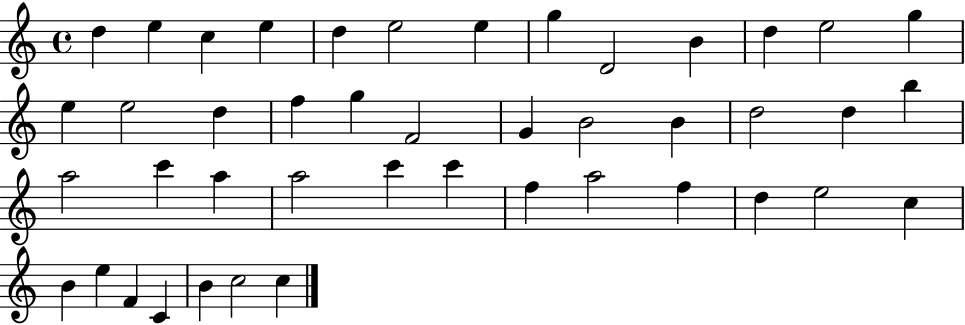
D5/q E5/q C5/q E5/q D5/q E5/h E5/q G5/q D4/h B4/q D5/q E5/h G5/q E5/q E5/h D5/q F5/q G5/q F4/h G4/q B4/h B4/q D5/h D5/q B5/q A5/h C6/q A5/q A5/h C6/q C6/q F5/q A5/h F5/q D5/q E5/h C5/q B4/q E5/q F4/q C4/q B4/q C5/h C5/q